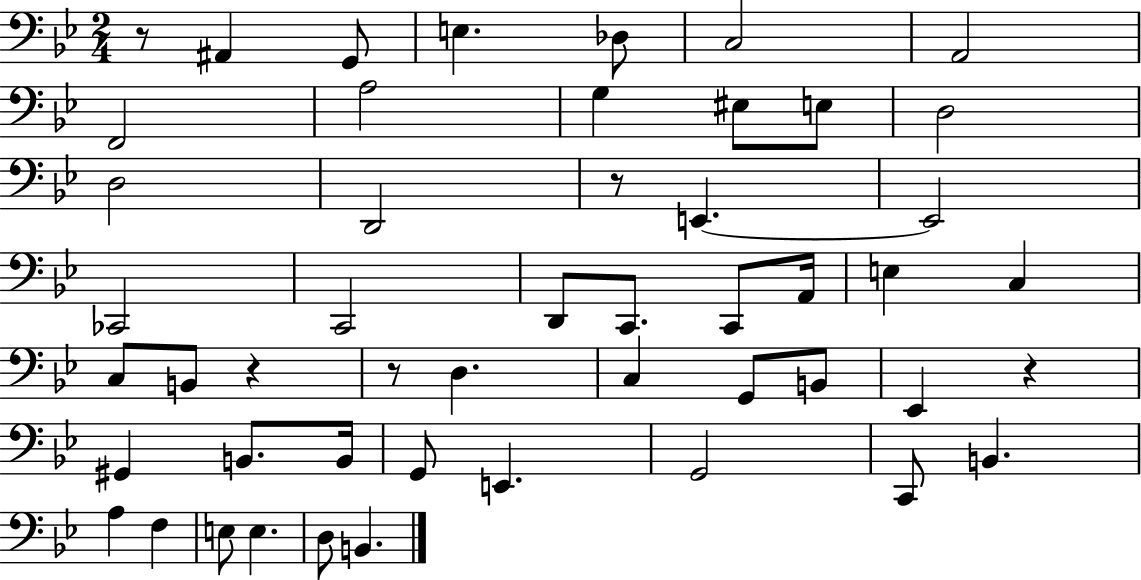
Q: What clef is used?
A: bass